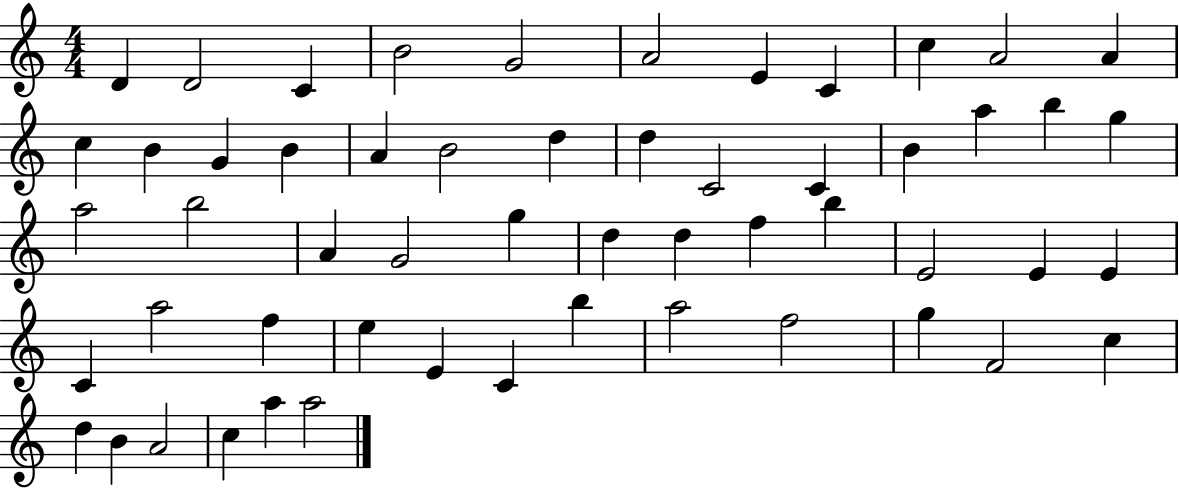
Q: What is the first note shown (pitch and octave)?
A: D4